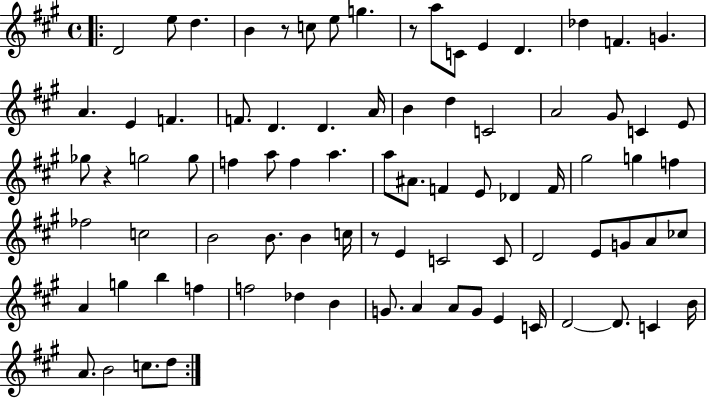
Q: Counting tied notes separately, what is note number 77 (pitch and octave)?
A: B4